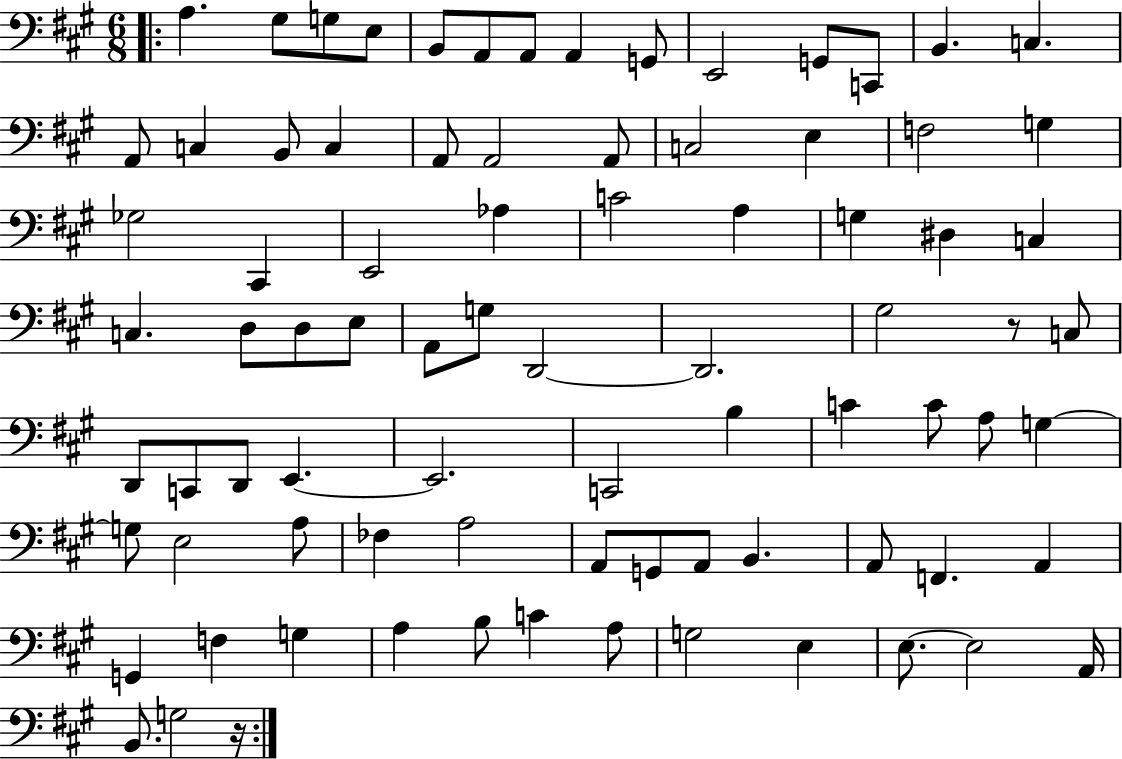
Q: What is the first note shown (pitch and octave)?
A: A3